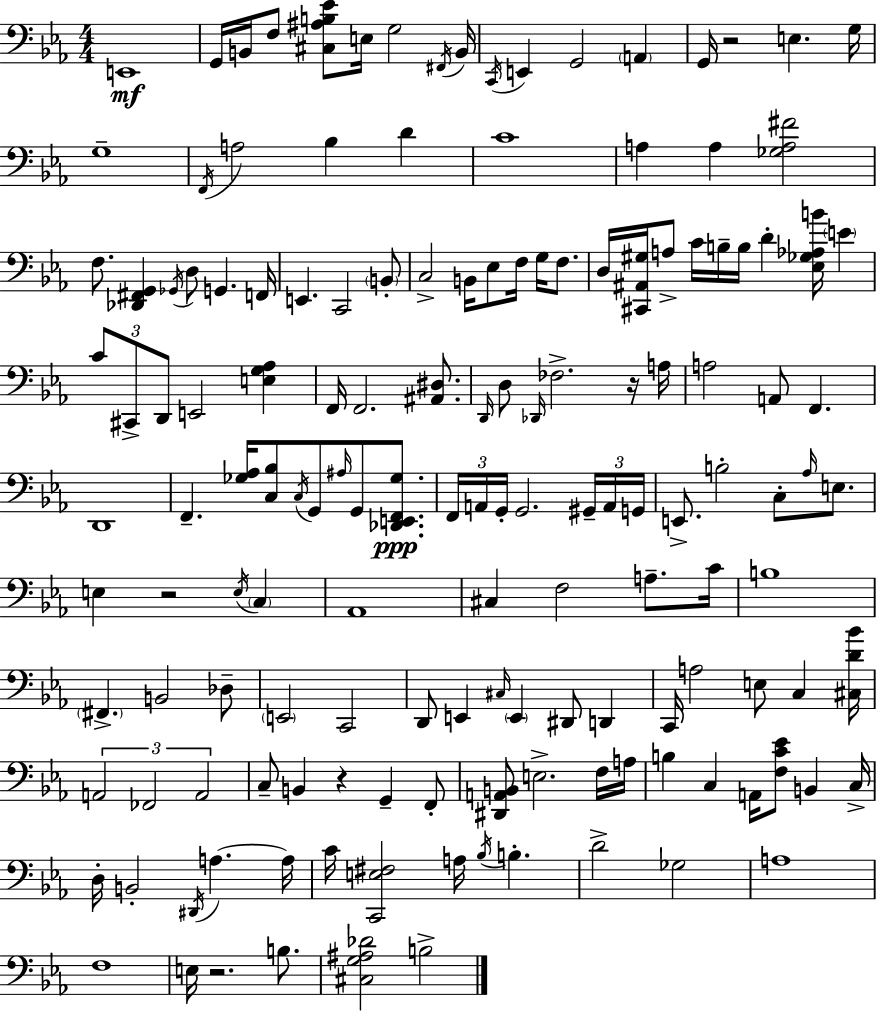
E2/w G2/s B2/s F3/e [C#3,A#3,B3,Eb4]/e E3/s G3/h {F#2/s} B2/s {C2/s} E2/q G2/h A2/q G2/s R/h E3/q. G3/s G3/w {F2/s} A3/h Bb3/q D4/q C4/w A3/q A3/q [Gb3,A3,F#4]/h F3/e. [Db2,F#2,G2]/q {Gb2/s} D3/e G2/q. F2/s E2/q. C2/h B2/e C3/h B2/s Eb3/e F3/s G3/s F3/e. D3/s [C#2,A#2,G#3]/s A3/e C4/s B3/s B3/s D4/q [Eb3,Gb3,Ab3,B4]/s E4/q 3(C4/e C#2/e D2/e) E2/h [E3,G3,Ab3]/q F2/s F2/h. [A#2,D#3]/e. {D2/s} D3/e {Db2/s} Fb3/h. R/s A3/s A3/h A2/e F2/q. D2/w F2/q. [Gb3,Ab3]/s [C3,Bb3]/e {C3/s} G2/e {A#3/s} G2/e [Db2,E2,F2,Gb3]/e. 3(F2/s A2/s G2/s) G2/h. 3(G#2/s A2/s G2/s) E2/e. B3/h C3/e {Ab3/s} E3/e. E3/q R/h {E3/s} C3/q Ab2/w C#3/q F3/h A3/e. C4/s B3/w F#2/q. B2/h Db3/e E2/h C2/h D2/e E2/q {C#3/s} E2/q D#2/e D2/q C2/s A3/h E3/e C3/q [C#3,D4,Bb4]/s 3(A2/h Fb2/h A2/h) C3/e B2/q R/q G2/q F2/e [D#2,A2,B2]/e E3/h. F3/s A3/s B3/q C3/q A2/s [F3,C4,Eb4]/e B2/q C3/s D3/s B2/h {D#2/s} A3/q. A3/s C4/s [C2,E3,F#3]/h A3/s {Bb3/s} B3/q. D4/h Gb3/h A3/w F3/w E3/s R/h. B3/e. [C#3,G3,A#3,Db4]/h B3/h